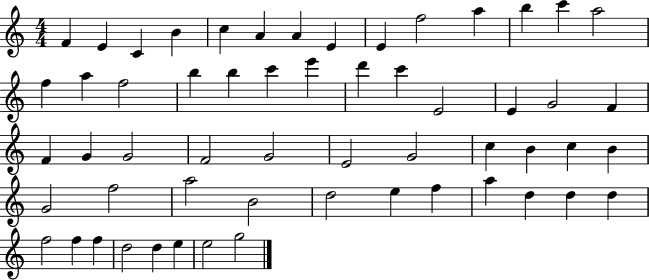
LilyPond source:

{
  \clef treble
  \numericTimeSignature
  \time 4/4
  \key c \major
  f'4 e'4 c'4 b'4 | c''4 a'4 a'4 e'4 | e'4 f''2 a''4 | b''4 c'''4 a''2 | \break f''4 a''4 f''2 | b''4 b''4 c'''4 e'''4 | d'''4 c'''4 e'2 | e'4 g'2 f'4 | \break f'4 g'4 g'2 | f'2 g'2 | e'2 g'2 | c''4 b'4 c''4 b'4 | \break g'2 f''2 | a''2 b'2 | d''2 e''4 f''4 | a''4 d''4 d''4 d''4 | \break f''2 f''4 f''4 | d''2 d''4 e''4 | e''2 g''2 | \bar "|."
}